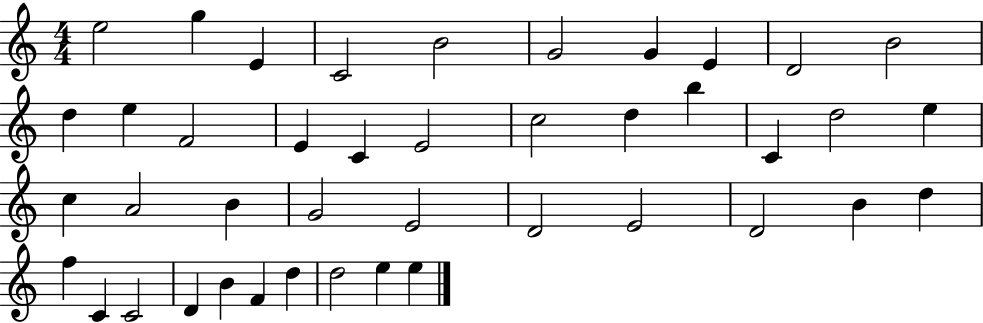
E5/h G5/q E4/q C4/h B4/h G4/h G4/q E4/q D4/h B4/h D5/q E5/q F4/h E4/q C4/q E4/h C5/h D5/q B5/q C4/q D5/h E5/q C5/q A4/h B4/q G4/h E4/h D4/h E4/h D4/h B4/q D5/q F5/q C4/q C4/h D4/q B4/q F4/q D5/q D5/h E5/q E5/q